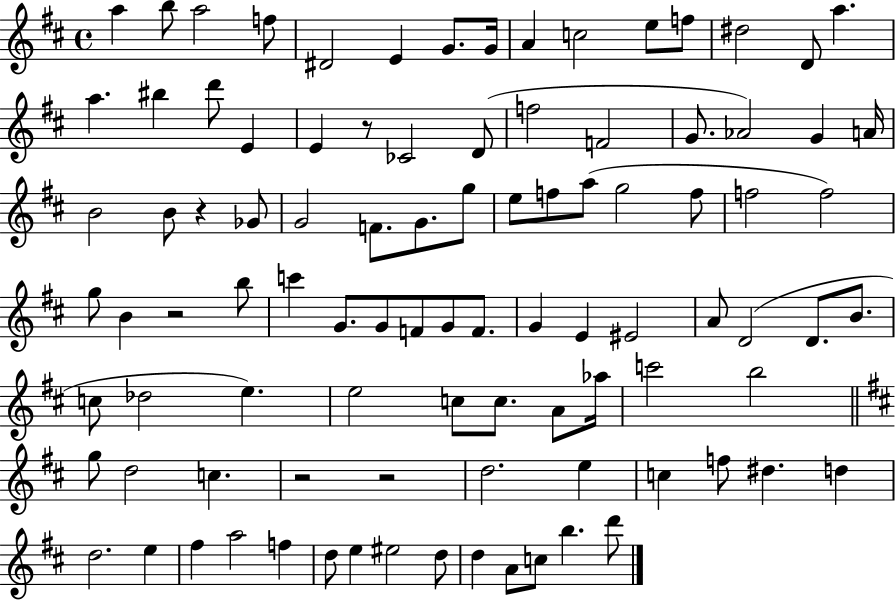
X:1
T:
M:C
L:1/8
K:D
a2 b a4 =f | ^D4 E2 G3/2 G/2 | A2 =c4 e =f | ^d4 =D a3 |
a3 ^b2 d' E2 | E2 z _C4 (D | =f4 =F4 | G3/2 _A4) G2 =A/2 |
B4 B z2 _G | G4 =F3/2 G3/2 g | e =f (a g4 =f | =f4 =f4) |
g B2 z4 b | =c'2 G3/2 G =F G =F3/2 | G2 E2 ^E4 | A (D4 D3/2 B3/2 |
=c _d4 e3) | e4 =c =c3/2 A _a/2 | =c'4 b4 ||
K:D
g d4 =c3 | z4 z4 | d6 e2 | =c2 =f ^d3 =d2 |
d6 e2 | f2 a4 =f2 | d e2 ^e4 d | d2 A =c b3 d' |]